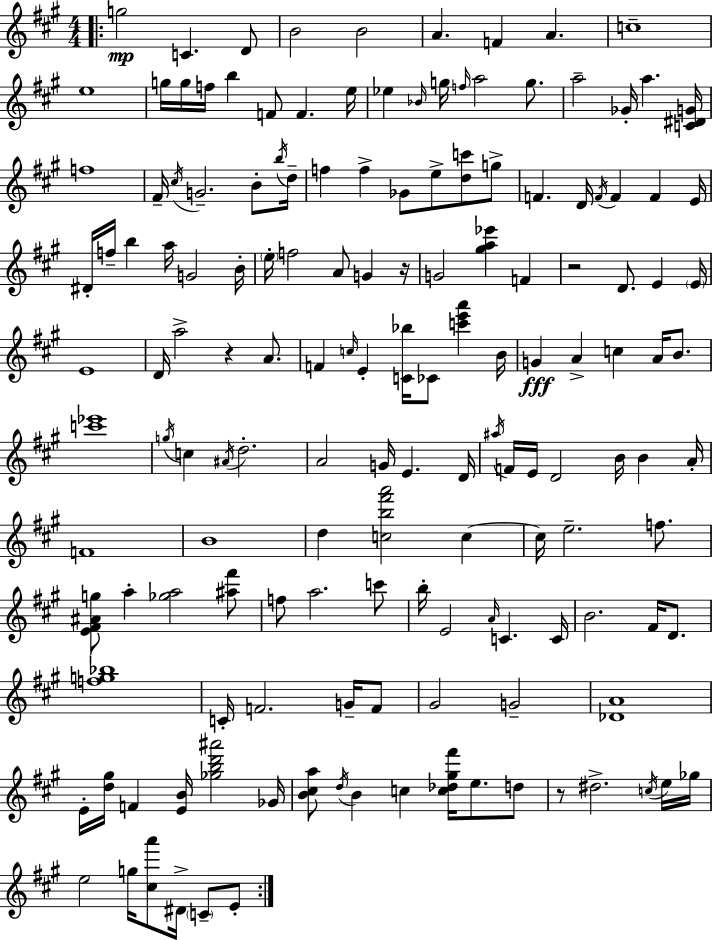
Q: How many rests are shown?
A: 4